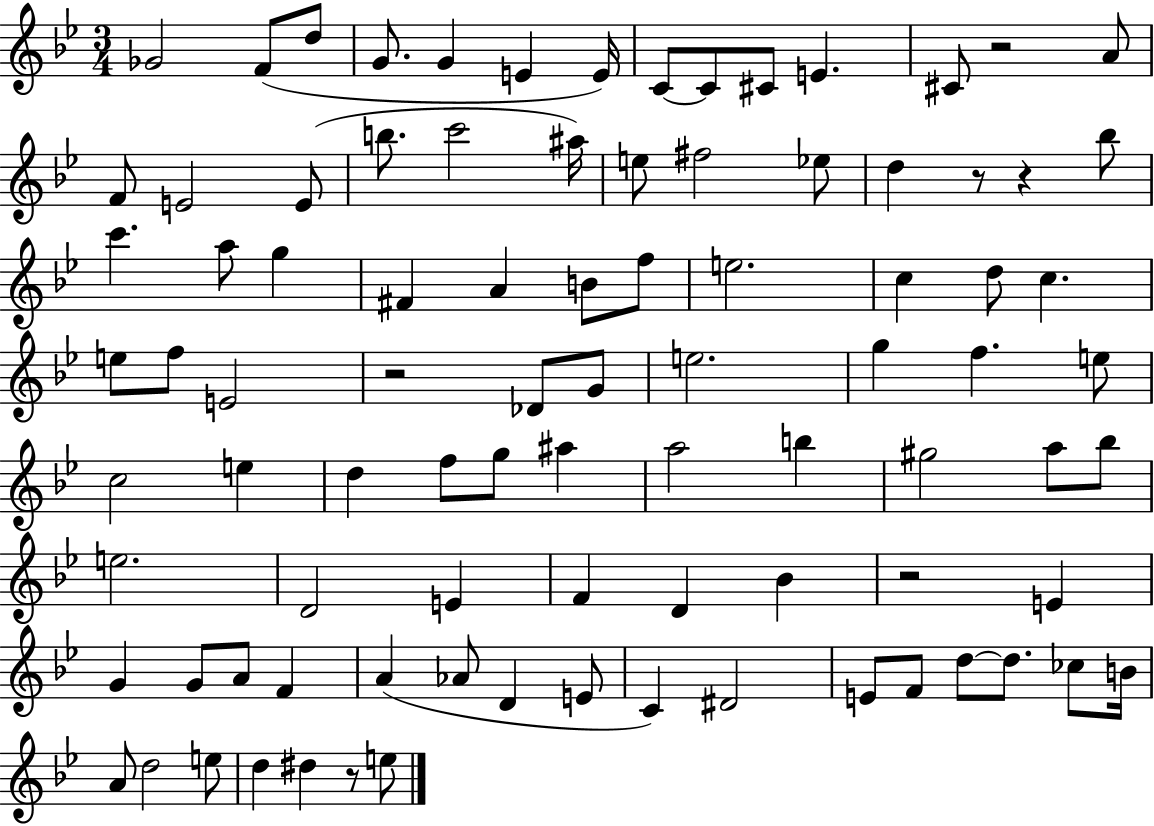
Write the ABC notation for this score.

X:1
T:
M:3/4
L:1/8
K:Bb
_G4 (F d | G3/2 G2 =E2 =E/2) | C- C ^C =E3 | ^C z4 A |
F =E4 (=E | =b3/2 c'4 ^a/2) | =e ^f4 _e | d2 z z2 b |
c'3 a g2 | ^F2 A2 =B =f | =e6 | c2 d c3 |
=e f =E4 | z4 _D G | =e6 | g2 f3 =e |
c4 =e2 | d2 f g ^a2 | a4 =b2 | ^g4 a b |
=e6 | D4 =E2 | F2 D2 B2 | z4 =E2 |
G2 G A F2 | (A2 _A D2 =E | C2) ^D4 | =E F d- d3/2 _c =B/2 |
A d4 =e | d2 ^d2 z =e |]